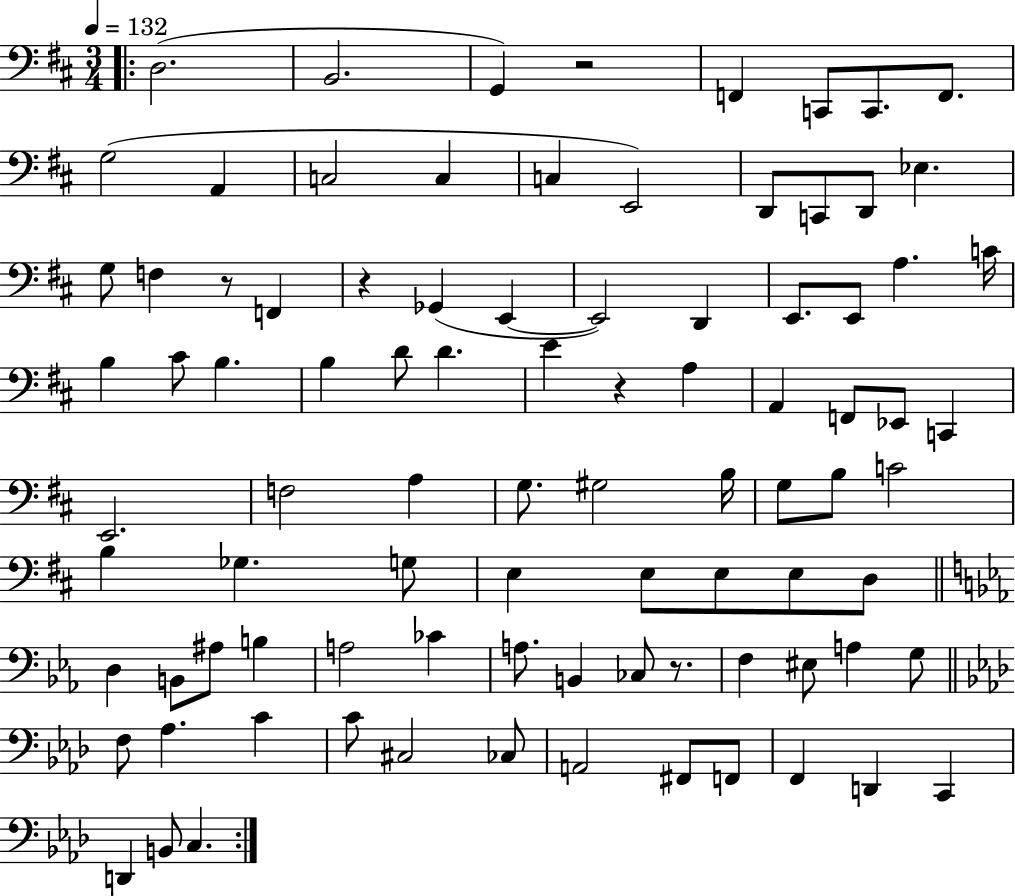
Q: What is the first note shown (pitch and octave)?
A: D3